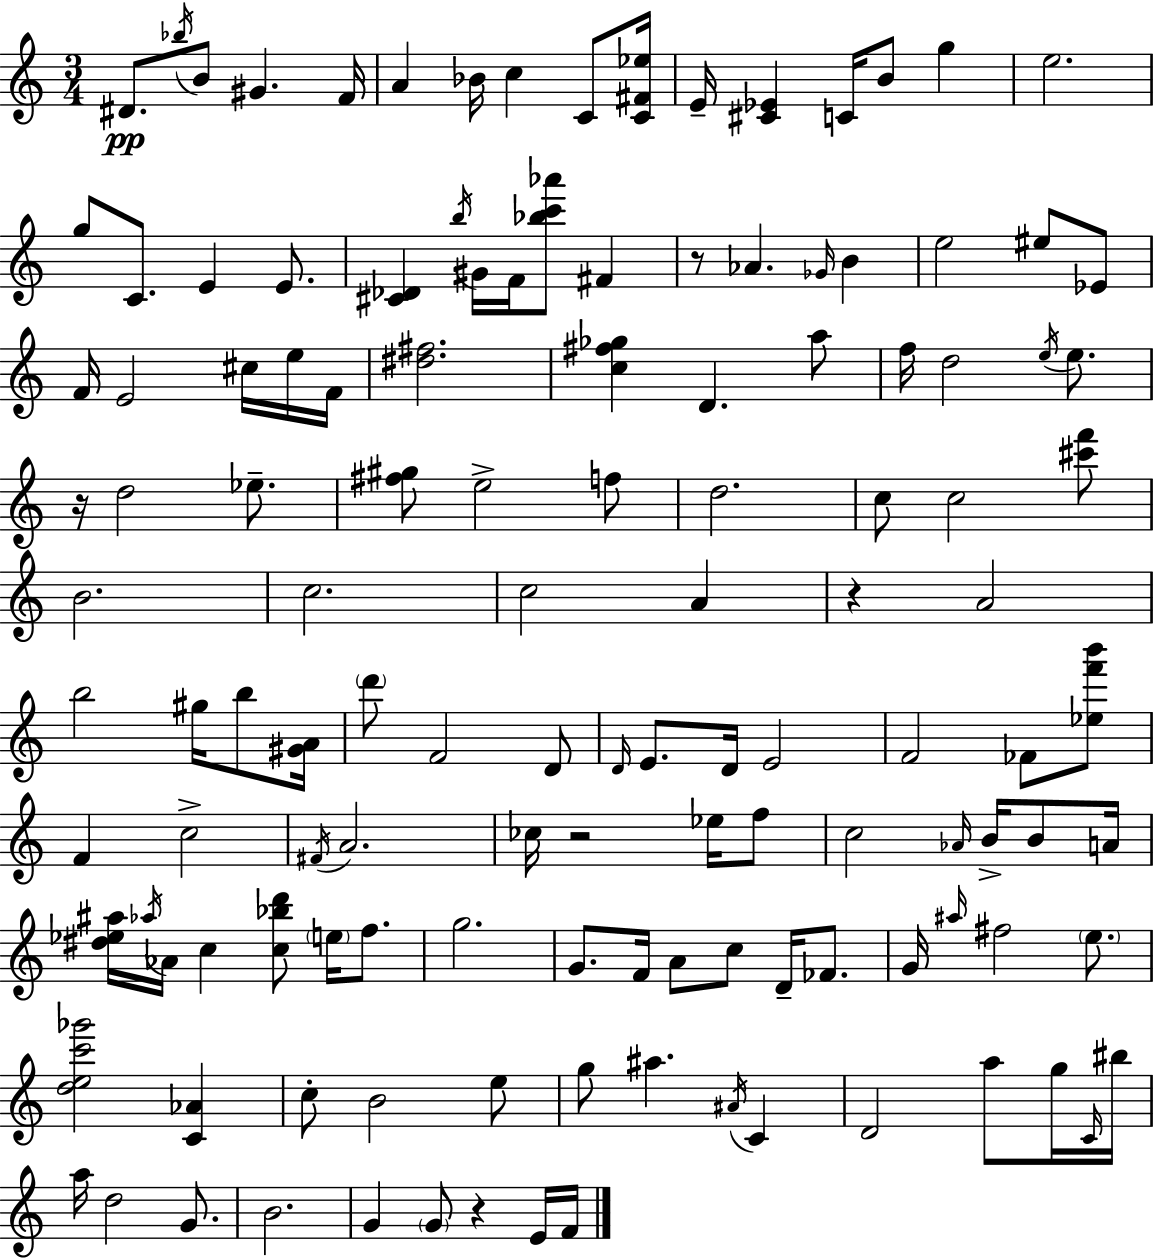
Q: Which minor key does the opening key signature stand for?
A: A minor